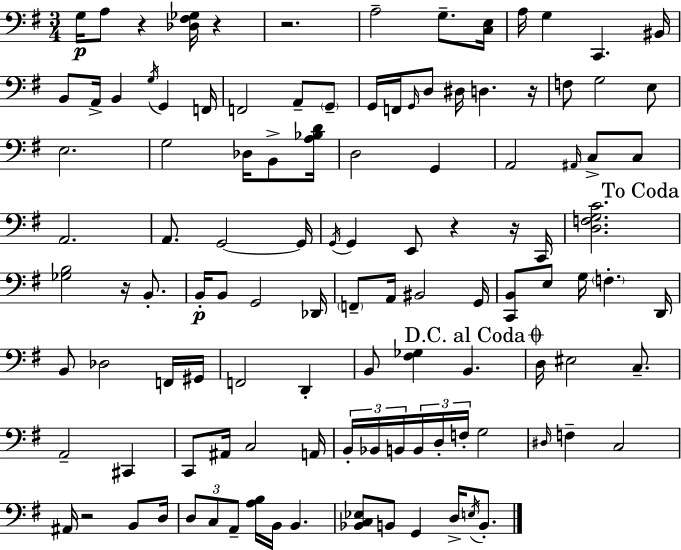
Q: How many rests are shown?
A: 8